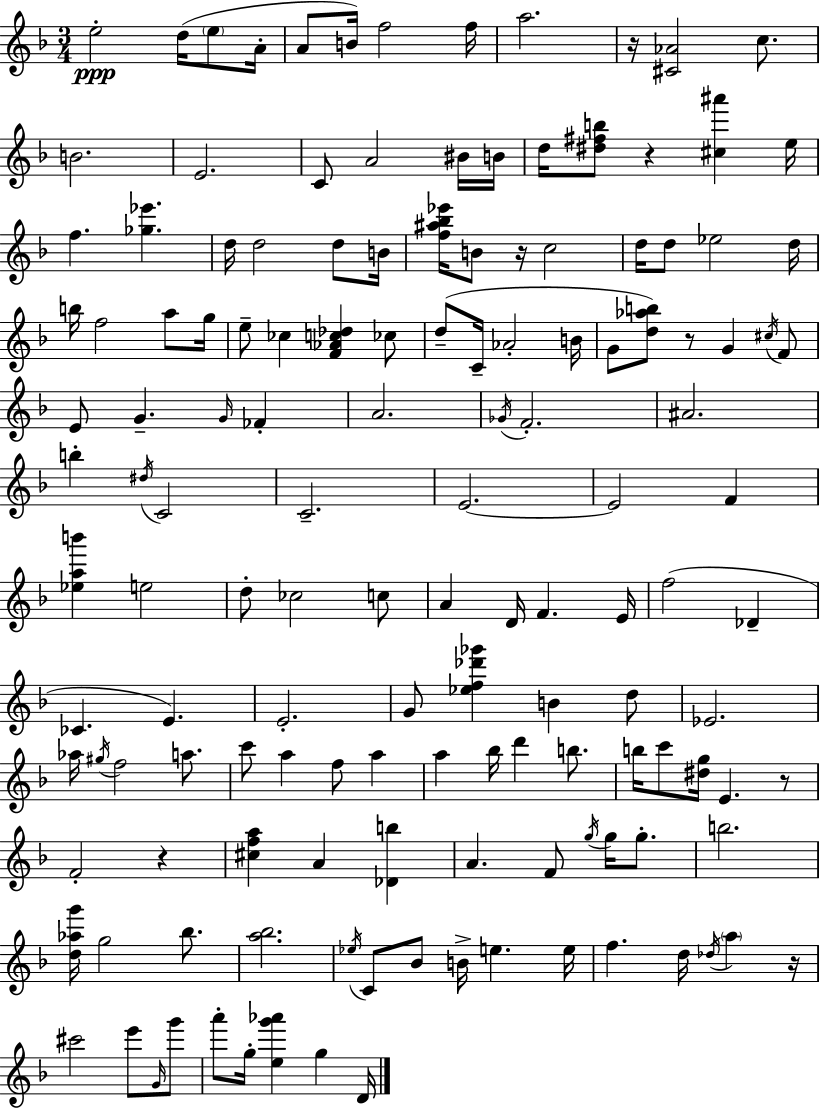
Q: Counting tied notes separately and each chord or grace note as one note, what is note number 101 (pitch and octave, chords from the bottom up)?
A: E4